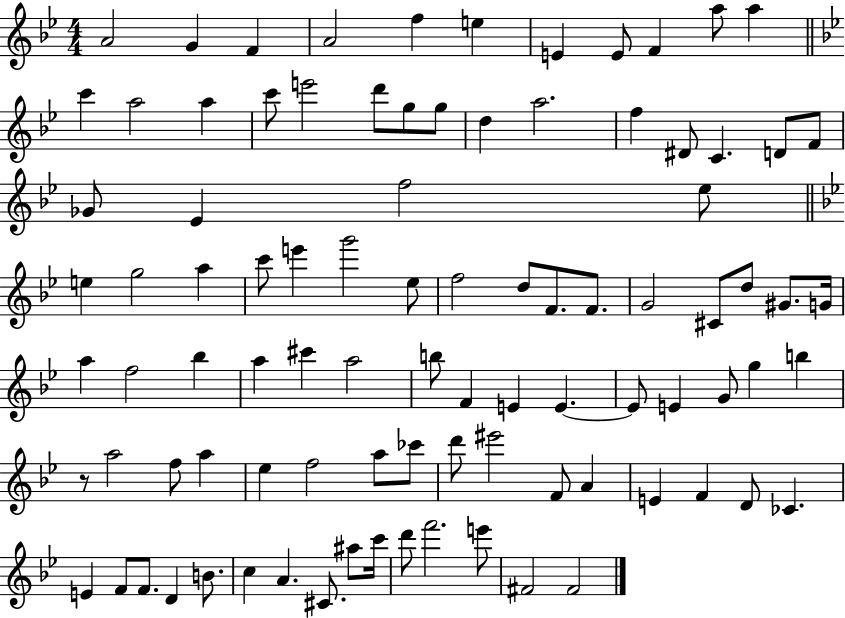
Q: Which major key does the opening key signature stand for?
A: Bb major